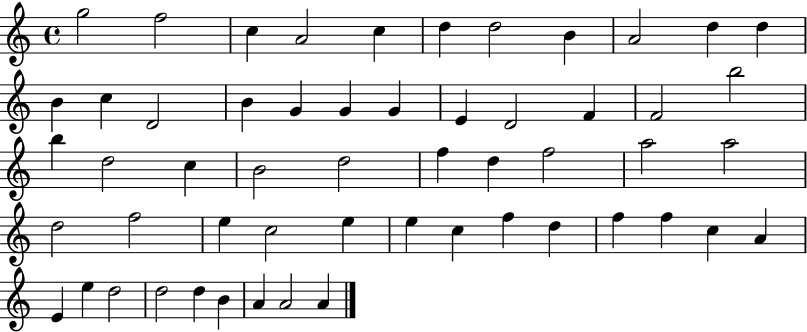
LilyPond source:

{
  \clef treble
  \time 4/4
  \defaultTimeSignature
  \key c \major
  g''2 f''2 | c''4 a'2 c''4 | d''4 d''2 b'4 | a'2 d''4 d''4 | \break b'4 c''4 d'2 | b'4 g'4 g'4 g'4 | e'4 d'2 f'4 | f'2 b''2 | \break b''4 d''2 c''4 | b'2 d''2 | f''4 d''4 f''2 | a''2 a''2 | \break d''2 f''2 | e''4 c''2 e''4 | e''4 c''4 f''4 d''4 | f''4 f''4 c''4 a'4 | \break e'4 e''4 d''2 | d''2 d''4 b'4 | a'4 a'2 a'4 | \bar "|."
}